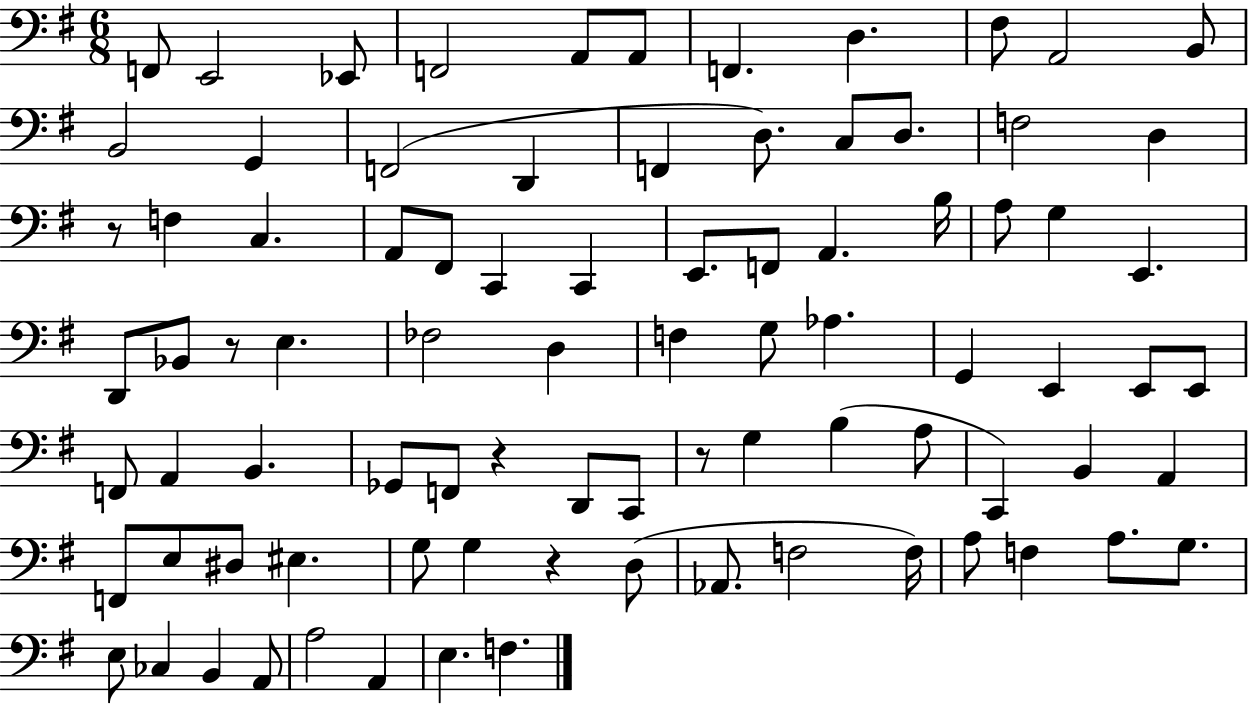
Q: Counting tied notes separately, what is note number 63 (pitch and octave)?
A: E#3